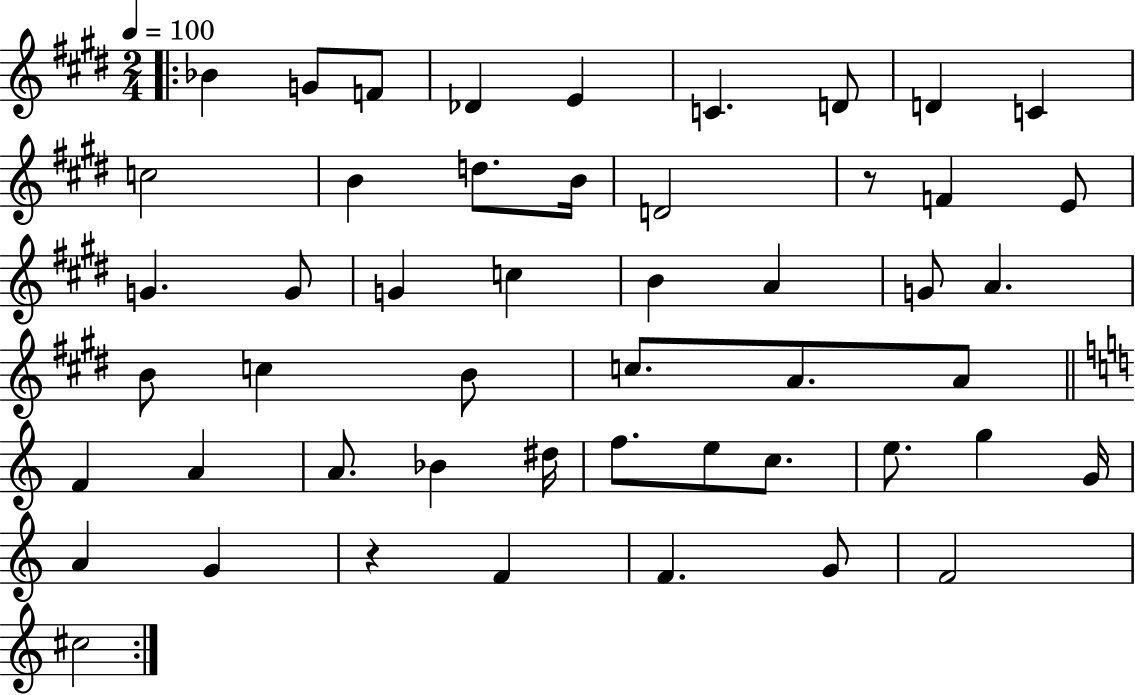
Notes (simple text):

Bb4/q G4/e F4/e Db4/q E4/q C4/q. D4/e D4/q C4/q C5/h B4/q D5/e. B4/s D4/h R/e F4/q E4/e G4/q. G4/e G4/q C5/q B4/q A4/q G4/e A4/q. B4/e C5/q B4/e C5/e. A4/e. A4/e F4/q A4/q A4/e. Bb4/q D#5/s F5/e. E5/e C5/e. E5/e. G5/q G4/s A4/q G4/q R/q F4/q F4/q. G4/e F4/h C#5/h